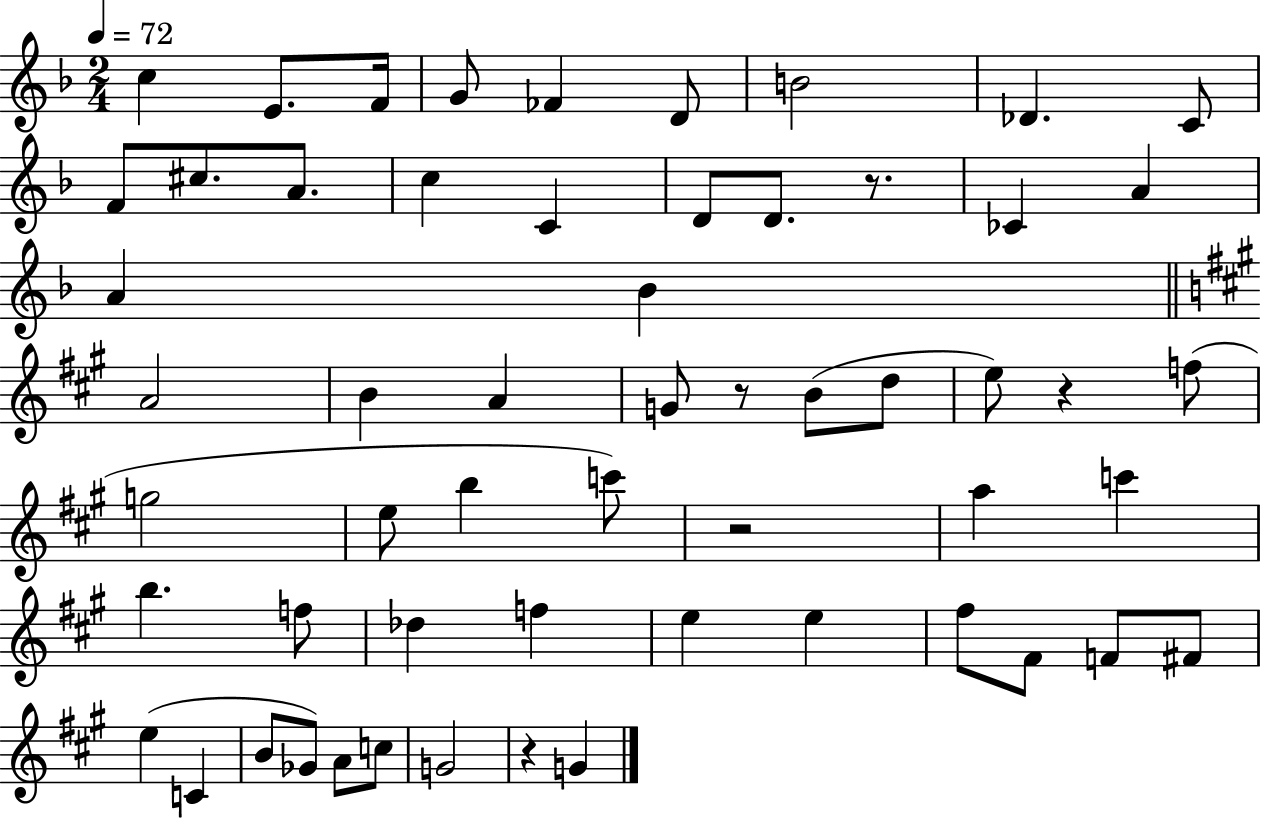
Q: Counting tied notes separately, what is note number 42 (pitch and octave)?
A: F#4